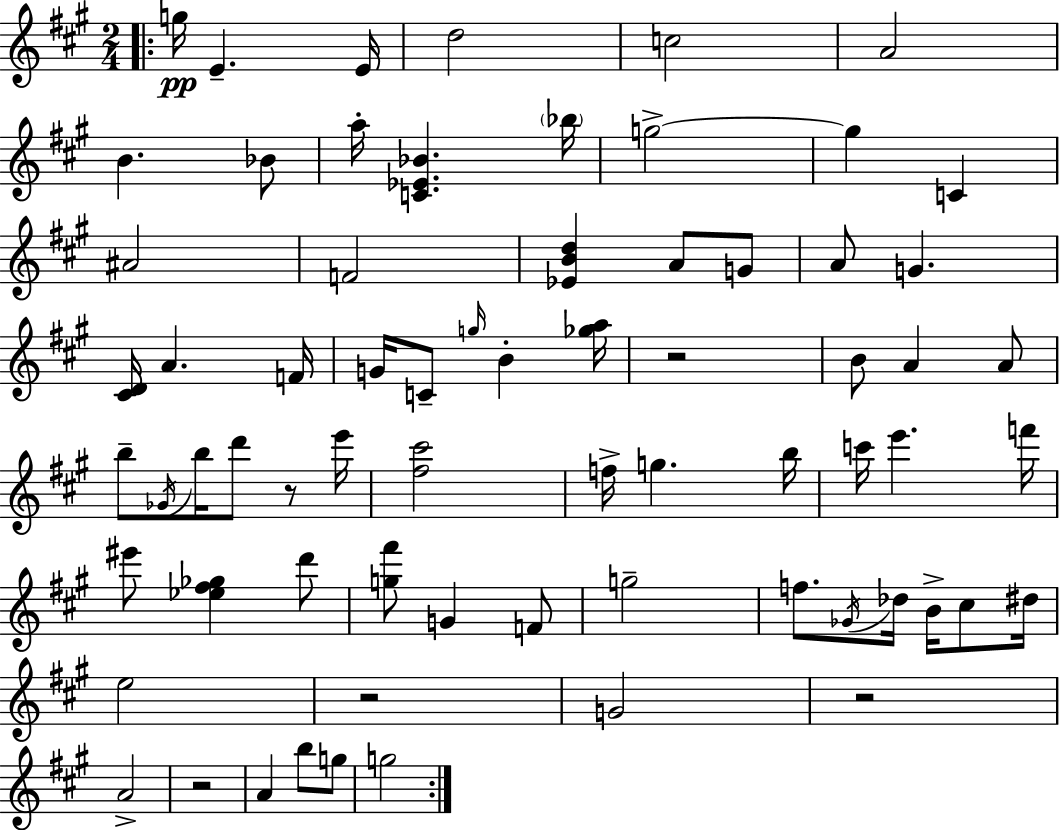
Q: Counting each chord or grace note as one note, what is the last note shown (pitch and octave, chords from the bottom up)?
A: G5